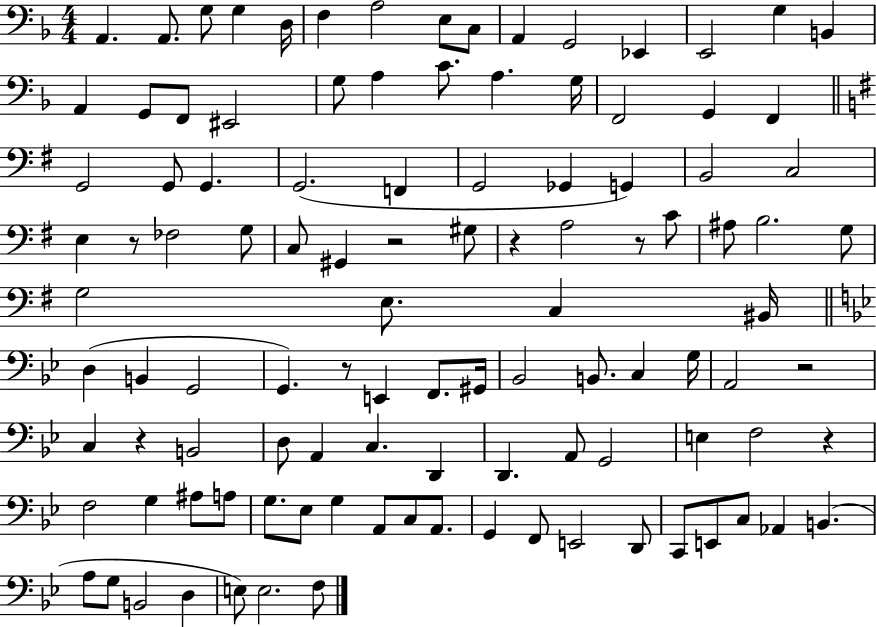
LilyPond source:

{
  \clef bass
  \numericTimeSignature
  \time 4/4
  \key f \major
  a,4. a,8. g8 g4 d16 | f4 a2 e8 c8 | a,4 g,2 ees,4 | e,2 g4 b,4 | \break a,4 g,8 f,8 eis,2 | g8 a4 c'8. a4. g16 | f,2 g,4 f,4 | \bar "||" \break \key g \major g,2 g,8 g,4. | g,2.( f,4 | g,2 ges,4 g,4) | b,2 c2 | \break e4 r8 fes2 g8 | c8 gis,4 r2 gis8 | r4 a2 r8 c'8 | ais8 b2. g8 | \break g2 e8. c4 bis,16 | \bar "||" \break \key bes \major d4( b,4 g,2 | g,4.) r8 e,4 f,8. gis,16 | bes,2 b,8. c4 g16 | a,2 r2 | \break c4 r4 b,2 | d8 a,4 c4. d,4 | d,4. a,8 g,2 | e4 f2 r4 | \break f2 g4 ais8 a8 | g8. ees8 g4 a,8 c8 a,8. | g,4 f,8 e,2 d,8 | c,8 e,8 c8 aes,4 b,4.( | \break a8 g8 b,2 d4 | e8) e2. f8 | \bar "|."
}